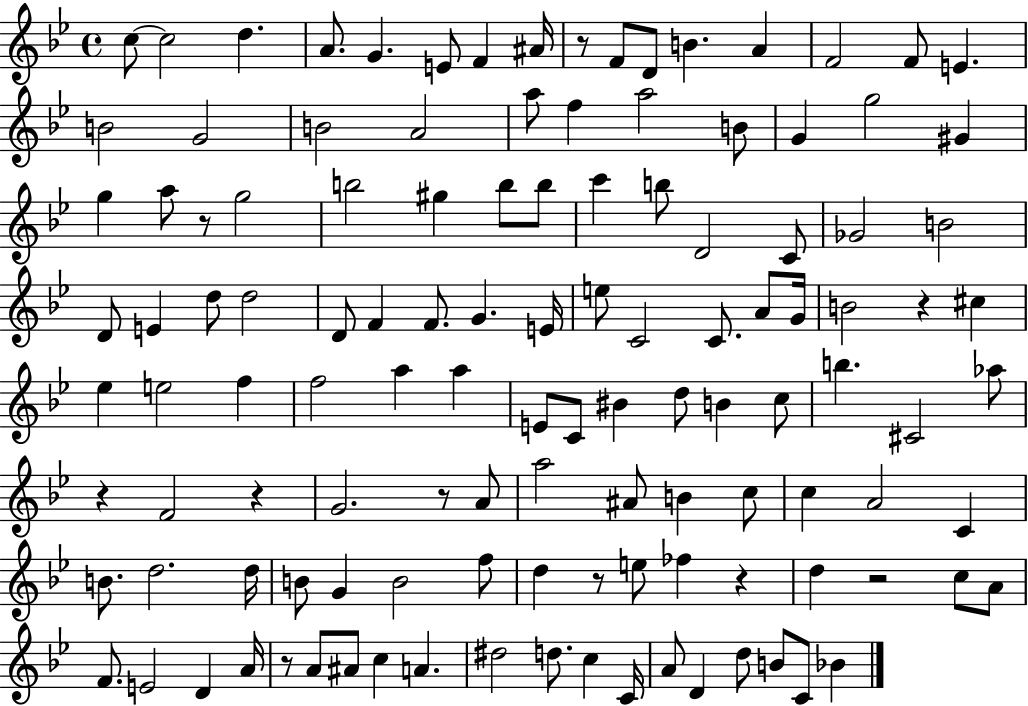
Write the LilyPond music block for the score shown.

{
  \clef treble
  \time 4/4
  \defaultTimeSignature
  \key bes \major
  c''8~ c''2 d''4. | a'8. g'4. e'8 f'4 ais'16 | r8 f'8 d'8 b'4. a'4 | f'2 f'8 e'4. | \break b'2 g'2 | b'2 a'2 | a''8 f''4 a''2 b'8 | g'4 g''2 gis'4 | \break g''4 a''8 r8 g''2 | b''2 gis''4 b''8 b''8 | c'''4 b''8 d'2 c'8 | ges'2 b'2 | \break d'8 e'4 d''8 d''2 | d'8 f'4 f'8. g'4. e'16 | e''8 c'2 c'8. a'8 g'16 | b'2 r4 cis''4 | \break ees''4 e''2 f''4 | f''2 a''4 a''4 | e'8 c'8 bis'4 d''8 b'4 c''8 | b''4. cis'2 aes''8 | \break r4 f'2 r4 | g'2. r8 a'8 | a''2 ais'8 b'4 c''8 | c''4 a'2 c'4 | \break b'8. d''2. d''16 | b'8 g'4 b'2 f''8 | d''4 r8 e''8 fes''4 r4 | d''4 r2 c''8 a'8 | \break f'8. e'2 d'4 a'16 | r8 a'8 ais'8 c''4 a'4. | dis''2 d''8. c''4 c'16 | a'8 d'4 d''8 b'8 c'8 bes'4 | \break \bar "|."
}